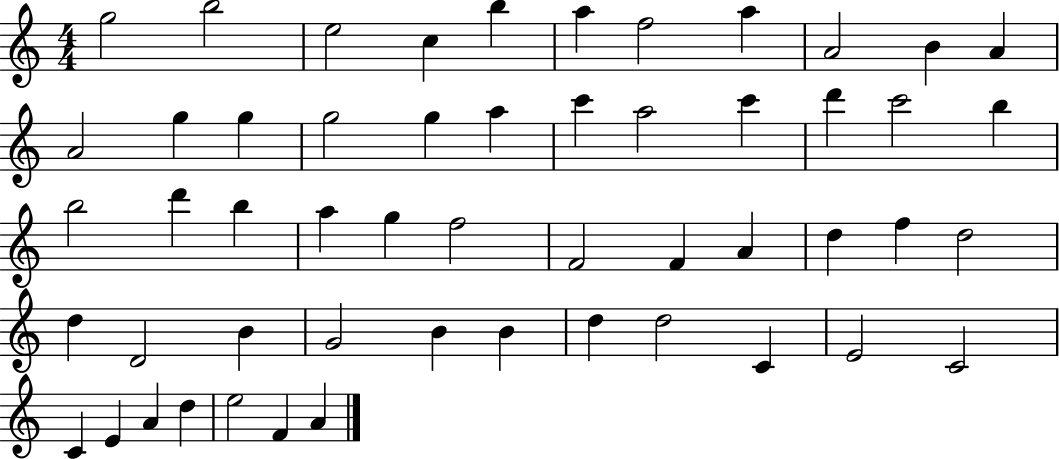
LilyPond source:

{
  \clef treble
  \numericTimeSignature
  \time 4/4
  \key c \major
  g''2 b''2 | e''2 c''4 b''4 | a''4 f''2 a''4 | a'2 b'4 a'4 | \break a'2 g''4 g''4 | g''2 g''4 a''4 | c'''4 a''2 c'''4 | d'''4 c'''2 b''4 | \break b''2 d'''4 b''4 | a''4 g''4 f''2 | f'2 f'4 a'4 | d''4 f''4 d''2 | \break d''4 d'2 b'4 | g'2 b'4 b'4 | d''4 d''2 c'4 | e'2 c'2 | \break c'4 e'4 a'4 d''4 | e''2 f'4 a'4 | \bar "|."
}